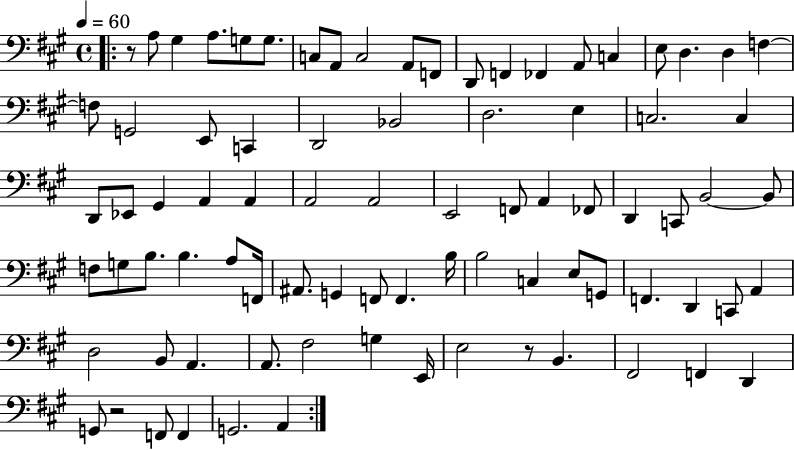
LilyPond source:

{
  \clef bass
  \time 4/4
  \defaultTimeSignature
  \key a \major
  \tempo 4 = 60
  \repeat volta 2 { \bar ".|:" r8 a8 gis4 a8. g8 g8. | c8 a,8 c2 a,8 f,8 | d,8 f,4 fes,4 a,8 c4 | e8 d4. d4 f4~ | \break f8 g,2 e,8 c,4 | d,2 bes,2 | d2. e4 | c2. c4 | \break d,8 ees,8 gis,4 a,4 a,4 | a,2 a,2 | e,2 f,8 a,4 fes,8 | d,4 c,8 b,2~ b,8 | \break f8 g8 b8. b4. a8 f,16 | ais,8. g,4 f,8 f,4. b16 | b2 c4 e8 g,8 | f,4. d,4 c,8 a,4 | \break d2 b,8 a,4. | a,8. fis2 g4 e,16 | e2 r8 b,4. | fis,2 f,4 d,4 | \break g,8 r2 f,8 f,4 | g,2. a,4 | }
}